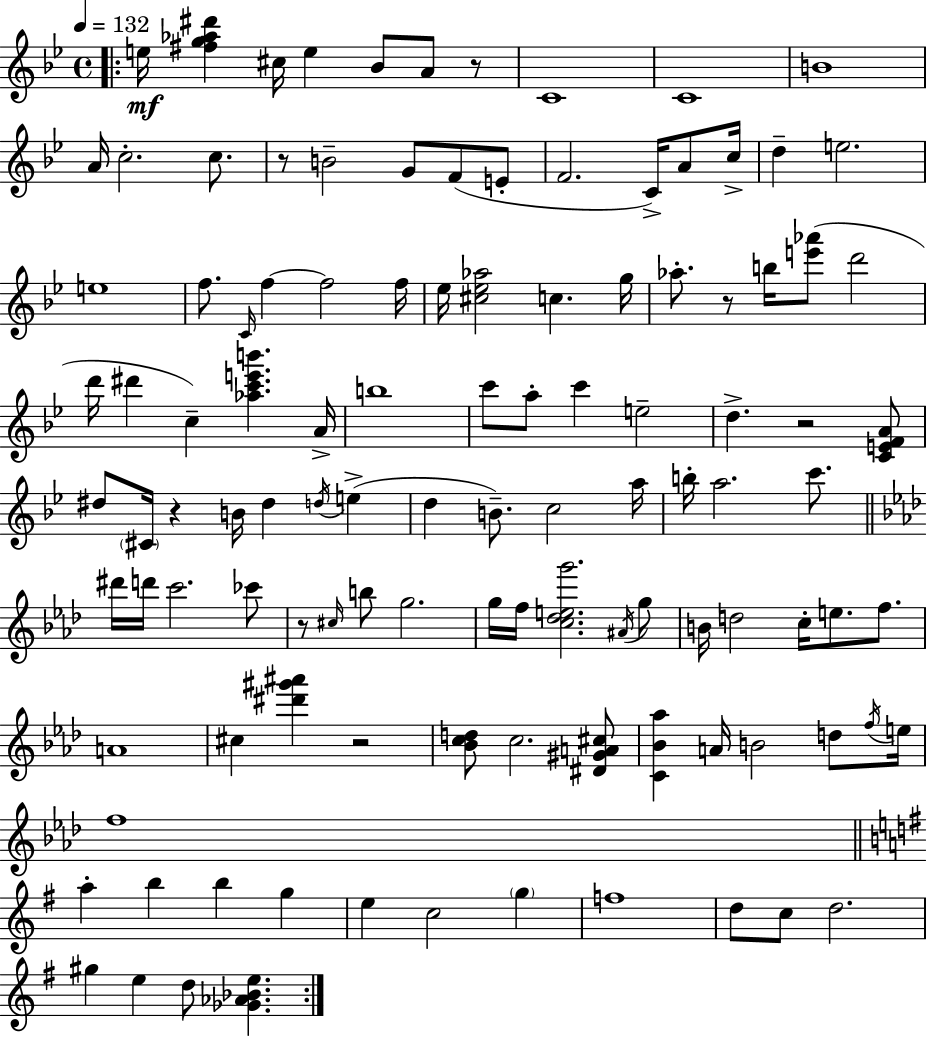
{
  \clef treble
  \time 4/4
  \defaultTimeSignature
  \key g \minor
  \tempo 4 = 132
  \repeat volta 2 { \bar ".|:" e''16\mf <fis'' g'' aes'' dis'''>4 cis''16 e''4 bes'8 a'8 r8 | c'1 | c'1 | b'1 | \break a'16 c''2.-. c''8. | r8 b'2-- g'8 f'8( e'8-. | f'2. c'16->) a'8 c''16-> | d''4-- e''2. | \break e''1 | f''8. \grace { c'16 } f''4~ f''2 f''16 | ees''16 <cis'' ees'' aes''>2 c''4. g''16 | aes''8.-. r8 b''16 <e''' aes'''>8( d'''2 | \break d'''16 dis'''4 c''4--) <aes'' c''' e''' b'''>4. a'16-> | b''1 | c'''8 a''8-. c'''4 e''2-- | d''4.-> r2 <c' e' f' a'>8 | \break dis''8 \parenthesize cis'16 r4 b'16 dis''4 \acciaccatura { d''16 } e''4->( | d''4 b'8.--) c''2 a''16 | b''16-. a''2. c'''8. | \bar "||" \break \key f \minor dis'''16 d'''16 c'''2. ces'''8 | r8 \grace { cis''16 } b''8 g''2. | g''16 f''16 <c'' des'' e'' g'''>2. \acciaccatura { ais'16 } g''8 | b'16 d''2 c''16-. e''8. f''8. | \break a'1 | cis''4 <dis''' gis''' ais'''>4 r2 | <bes' c'' d''>8 c''2. <dis' gis' a' cis''>8 | <c' bes' aes''>4 a'16 b'2 d''8 \acciaccatura { f''16 } e''16 | \break f''1 | \bar "||" \break \key g \major a''4-. b''4 b''4 g''4 | e''4 c''2 \parenthesize g''4 | f''1 | d''8 c''8 d''2. | \break gis''4 e''4 d''8 <ges' aes' bes' e''>4. | }
}